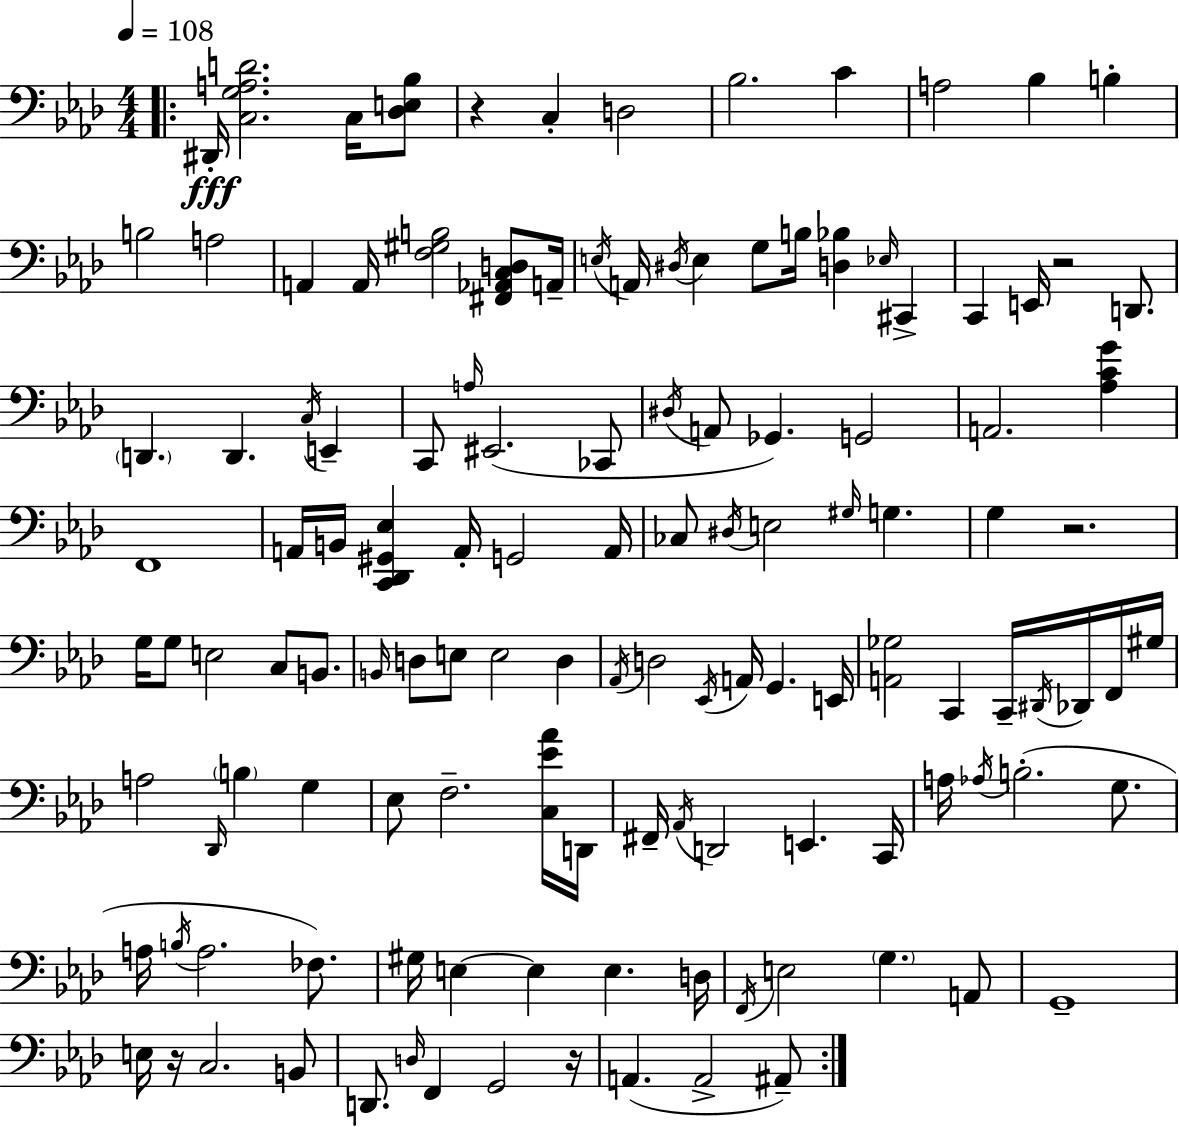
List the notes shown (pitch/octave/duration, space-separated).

D#2/s [C3,G3,A3,D4]/h. C3/s [Db3,E3,Bb3]/e R/q C3/q D3/h Bb3/h. C4/q A3/h Bb3/q B3/q B3/h A3/h A2/q A2/s [F3,G#3,B3]/h [F#2,Ab2,C3,D3]/e A2/s {E3/s} A2/s {D#3/s} E3/q G3/e B3/s [D3,Bb3]/q {Eb3/s} C#2/q C2/q E2/s R/h D2/e. D2/q. D2/q. {C3/s} E2/q C2/e {A3/s} E#2/h. Cb2/e {D#3/s} A2/e Gb2/q. G2/h A2/h. [Ab3,C4,G4]/q F2/w A2/s B2/s [C2,Db2,G#2,Eb3]/q A2/s G2/h A2/s Cb3/e {D#3/s} E3/h {G#3/s} G3/q. G3/q R/h. G3/s G3/e E3/h C3/e B2/e. {B2/s} D3/e E3/e E3/h D3/q {Ab2/s} D3/h {Eb2/s} A2/s G2/q. E2/s [A2,Gb3]/h C2/q C2/s {D#2/s} Db2/s F2/s G#3/s A3/h {Db2/s} B3/q G3/q Eb3/e F3/h. [C3,Eb4,Ab4]/s D2/s F#2/s {Ab2/s} D2/h E2/q. C2/s A3/s {Ab3/s} B3/h. G3/e. A3/s {B3/s} A3/h. Fb3/e. G#3/s E3/q E3/q E3/q. D3/s {F2/s} E3/h G3/q. A2/e G2/w E3/s R/s C3/h. B2/e D2/e. {D3/s} F2/q G2/h R/s A2/q. A2/h A#2/e